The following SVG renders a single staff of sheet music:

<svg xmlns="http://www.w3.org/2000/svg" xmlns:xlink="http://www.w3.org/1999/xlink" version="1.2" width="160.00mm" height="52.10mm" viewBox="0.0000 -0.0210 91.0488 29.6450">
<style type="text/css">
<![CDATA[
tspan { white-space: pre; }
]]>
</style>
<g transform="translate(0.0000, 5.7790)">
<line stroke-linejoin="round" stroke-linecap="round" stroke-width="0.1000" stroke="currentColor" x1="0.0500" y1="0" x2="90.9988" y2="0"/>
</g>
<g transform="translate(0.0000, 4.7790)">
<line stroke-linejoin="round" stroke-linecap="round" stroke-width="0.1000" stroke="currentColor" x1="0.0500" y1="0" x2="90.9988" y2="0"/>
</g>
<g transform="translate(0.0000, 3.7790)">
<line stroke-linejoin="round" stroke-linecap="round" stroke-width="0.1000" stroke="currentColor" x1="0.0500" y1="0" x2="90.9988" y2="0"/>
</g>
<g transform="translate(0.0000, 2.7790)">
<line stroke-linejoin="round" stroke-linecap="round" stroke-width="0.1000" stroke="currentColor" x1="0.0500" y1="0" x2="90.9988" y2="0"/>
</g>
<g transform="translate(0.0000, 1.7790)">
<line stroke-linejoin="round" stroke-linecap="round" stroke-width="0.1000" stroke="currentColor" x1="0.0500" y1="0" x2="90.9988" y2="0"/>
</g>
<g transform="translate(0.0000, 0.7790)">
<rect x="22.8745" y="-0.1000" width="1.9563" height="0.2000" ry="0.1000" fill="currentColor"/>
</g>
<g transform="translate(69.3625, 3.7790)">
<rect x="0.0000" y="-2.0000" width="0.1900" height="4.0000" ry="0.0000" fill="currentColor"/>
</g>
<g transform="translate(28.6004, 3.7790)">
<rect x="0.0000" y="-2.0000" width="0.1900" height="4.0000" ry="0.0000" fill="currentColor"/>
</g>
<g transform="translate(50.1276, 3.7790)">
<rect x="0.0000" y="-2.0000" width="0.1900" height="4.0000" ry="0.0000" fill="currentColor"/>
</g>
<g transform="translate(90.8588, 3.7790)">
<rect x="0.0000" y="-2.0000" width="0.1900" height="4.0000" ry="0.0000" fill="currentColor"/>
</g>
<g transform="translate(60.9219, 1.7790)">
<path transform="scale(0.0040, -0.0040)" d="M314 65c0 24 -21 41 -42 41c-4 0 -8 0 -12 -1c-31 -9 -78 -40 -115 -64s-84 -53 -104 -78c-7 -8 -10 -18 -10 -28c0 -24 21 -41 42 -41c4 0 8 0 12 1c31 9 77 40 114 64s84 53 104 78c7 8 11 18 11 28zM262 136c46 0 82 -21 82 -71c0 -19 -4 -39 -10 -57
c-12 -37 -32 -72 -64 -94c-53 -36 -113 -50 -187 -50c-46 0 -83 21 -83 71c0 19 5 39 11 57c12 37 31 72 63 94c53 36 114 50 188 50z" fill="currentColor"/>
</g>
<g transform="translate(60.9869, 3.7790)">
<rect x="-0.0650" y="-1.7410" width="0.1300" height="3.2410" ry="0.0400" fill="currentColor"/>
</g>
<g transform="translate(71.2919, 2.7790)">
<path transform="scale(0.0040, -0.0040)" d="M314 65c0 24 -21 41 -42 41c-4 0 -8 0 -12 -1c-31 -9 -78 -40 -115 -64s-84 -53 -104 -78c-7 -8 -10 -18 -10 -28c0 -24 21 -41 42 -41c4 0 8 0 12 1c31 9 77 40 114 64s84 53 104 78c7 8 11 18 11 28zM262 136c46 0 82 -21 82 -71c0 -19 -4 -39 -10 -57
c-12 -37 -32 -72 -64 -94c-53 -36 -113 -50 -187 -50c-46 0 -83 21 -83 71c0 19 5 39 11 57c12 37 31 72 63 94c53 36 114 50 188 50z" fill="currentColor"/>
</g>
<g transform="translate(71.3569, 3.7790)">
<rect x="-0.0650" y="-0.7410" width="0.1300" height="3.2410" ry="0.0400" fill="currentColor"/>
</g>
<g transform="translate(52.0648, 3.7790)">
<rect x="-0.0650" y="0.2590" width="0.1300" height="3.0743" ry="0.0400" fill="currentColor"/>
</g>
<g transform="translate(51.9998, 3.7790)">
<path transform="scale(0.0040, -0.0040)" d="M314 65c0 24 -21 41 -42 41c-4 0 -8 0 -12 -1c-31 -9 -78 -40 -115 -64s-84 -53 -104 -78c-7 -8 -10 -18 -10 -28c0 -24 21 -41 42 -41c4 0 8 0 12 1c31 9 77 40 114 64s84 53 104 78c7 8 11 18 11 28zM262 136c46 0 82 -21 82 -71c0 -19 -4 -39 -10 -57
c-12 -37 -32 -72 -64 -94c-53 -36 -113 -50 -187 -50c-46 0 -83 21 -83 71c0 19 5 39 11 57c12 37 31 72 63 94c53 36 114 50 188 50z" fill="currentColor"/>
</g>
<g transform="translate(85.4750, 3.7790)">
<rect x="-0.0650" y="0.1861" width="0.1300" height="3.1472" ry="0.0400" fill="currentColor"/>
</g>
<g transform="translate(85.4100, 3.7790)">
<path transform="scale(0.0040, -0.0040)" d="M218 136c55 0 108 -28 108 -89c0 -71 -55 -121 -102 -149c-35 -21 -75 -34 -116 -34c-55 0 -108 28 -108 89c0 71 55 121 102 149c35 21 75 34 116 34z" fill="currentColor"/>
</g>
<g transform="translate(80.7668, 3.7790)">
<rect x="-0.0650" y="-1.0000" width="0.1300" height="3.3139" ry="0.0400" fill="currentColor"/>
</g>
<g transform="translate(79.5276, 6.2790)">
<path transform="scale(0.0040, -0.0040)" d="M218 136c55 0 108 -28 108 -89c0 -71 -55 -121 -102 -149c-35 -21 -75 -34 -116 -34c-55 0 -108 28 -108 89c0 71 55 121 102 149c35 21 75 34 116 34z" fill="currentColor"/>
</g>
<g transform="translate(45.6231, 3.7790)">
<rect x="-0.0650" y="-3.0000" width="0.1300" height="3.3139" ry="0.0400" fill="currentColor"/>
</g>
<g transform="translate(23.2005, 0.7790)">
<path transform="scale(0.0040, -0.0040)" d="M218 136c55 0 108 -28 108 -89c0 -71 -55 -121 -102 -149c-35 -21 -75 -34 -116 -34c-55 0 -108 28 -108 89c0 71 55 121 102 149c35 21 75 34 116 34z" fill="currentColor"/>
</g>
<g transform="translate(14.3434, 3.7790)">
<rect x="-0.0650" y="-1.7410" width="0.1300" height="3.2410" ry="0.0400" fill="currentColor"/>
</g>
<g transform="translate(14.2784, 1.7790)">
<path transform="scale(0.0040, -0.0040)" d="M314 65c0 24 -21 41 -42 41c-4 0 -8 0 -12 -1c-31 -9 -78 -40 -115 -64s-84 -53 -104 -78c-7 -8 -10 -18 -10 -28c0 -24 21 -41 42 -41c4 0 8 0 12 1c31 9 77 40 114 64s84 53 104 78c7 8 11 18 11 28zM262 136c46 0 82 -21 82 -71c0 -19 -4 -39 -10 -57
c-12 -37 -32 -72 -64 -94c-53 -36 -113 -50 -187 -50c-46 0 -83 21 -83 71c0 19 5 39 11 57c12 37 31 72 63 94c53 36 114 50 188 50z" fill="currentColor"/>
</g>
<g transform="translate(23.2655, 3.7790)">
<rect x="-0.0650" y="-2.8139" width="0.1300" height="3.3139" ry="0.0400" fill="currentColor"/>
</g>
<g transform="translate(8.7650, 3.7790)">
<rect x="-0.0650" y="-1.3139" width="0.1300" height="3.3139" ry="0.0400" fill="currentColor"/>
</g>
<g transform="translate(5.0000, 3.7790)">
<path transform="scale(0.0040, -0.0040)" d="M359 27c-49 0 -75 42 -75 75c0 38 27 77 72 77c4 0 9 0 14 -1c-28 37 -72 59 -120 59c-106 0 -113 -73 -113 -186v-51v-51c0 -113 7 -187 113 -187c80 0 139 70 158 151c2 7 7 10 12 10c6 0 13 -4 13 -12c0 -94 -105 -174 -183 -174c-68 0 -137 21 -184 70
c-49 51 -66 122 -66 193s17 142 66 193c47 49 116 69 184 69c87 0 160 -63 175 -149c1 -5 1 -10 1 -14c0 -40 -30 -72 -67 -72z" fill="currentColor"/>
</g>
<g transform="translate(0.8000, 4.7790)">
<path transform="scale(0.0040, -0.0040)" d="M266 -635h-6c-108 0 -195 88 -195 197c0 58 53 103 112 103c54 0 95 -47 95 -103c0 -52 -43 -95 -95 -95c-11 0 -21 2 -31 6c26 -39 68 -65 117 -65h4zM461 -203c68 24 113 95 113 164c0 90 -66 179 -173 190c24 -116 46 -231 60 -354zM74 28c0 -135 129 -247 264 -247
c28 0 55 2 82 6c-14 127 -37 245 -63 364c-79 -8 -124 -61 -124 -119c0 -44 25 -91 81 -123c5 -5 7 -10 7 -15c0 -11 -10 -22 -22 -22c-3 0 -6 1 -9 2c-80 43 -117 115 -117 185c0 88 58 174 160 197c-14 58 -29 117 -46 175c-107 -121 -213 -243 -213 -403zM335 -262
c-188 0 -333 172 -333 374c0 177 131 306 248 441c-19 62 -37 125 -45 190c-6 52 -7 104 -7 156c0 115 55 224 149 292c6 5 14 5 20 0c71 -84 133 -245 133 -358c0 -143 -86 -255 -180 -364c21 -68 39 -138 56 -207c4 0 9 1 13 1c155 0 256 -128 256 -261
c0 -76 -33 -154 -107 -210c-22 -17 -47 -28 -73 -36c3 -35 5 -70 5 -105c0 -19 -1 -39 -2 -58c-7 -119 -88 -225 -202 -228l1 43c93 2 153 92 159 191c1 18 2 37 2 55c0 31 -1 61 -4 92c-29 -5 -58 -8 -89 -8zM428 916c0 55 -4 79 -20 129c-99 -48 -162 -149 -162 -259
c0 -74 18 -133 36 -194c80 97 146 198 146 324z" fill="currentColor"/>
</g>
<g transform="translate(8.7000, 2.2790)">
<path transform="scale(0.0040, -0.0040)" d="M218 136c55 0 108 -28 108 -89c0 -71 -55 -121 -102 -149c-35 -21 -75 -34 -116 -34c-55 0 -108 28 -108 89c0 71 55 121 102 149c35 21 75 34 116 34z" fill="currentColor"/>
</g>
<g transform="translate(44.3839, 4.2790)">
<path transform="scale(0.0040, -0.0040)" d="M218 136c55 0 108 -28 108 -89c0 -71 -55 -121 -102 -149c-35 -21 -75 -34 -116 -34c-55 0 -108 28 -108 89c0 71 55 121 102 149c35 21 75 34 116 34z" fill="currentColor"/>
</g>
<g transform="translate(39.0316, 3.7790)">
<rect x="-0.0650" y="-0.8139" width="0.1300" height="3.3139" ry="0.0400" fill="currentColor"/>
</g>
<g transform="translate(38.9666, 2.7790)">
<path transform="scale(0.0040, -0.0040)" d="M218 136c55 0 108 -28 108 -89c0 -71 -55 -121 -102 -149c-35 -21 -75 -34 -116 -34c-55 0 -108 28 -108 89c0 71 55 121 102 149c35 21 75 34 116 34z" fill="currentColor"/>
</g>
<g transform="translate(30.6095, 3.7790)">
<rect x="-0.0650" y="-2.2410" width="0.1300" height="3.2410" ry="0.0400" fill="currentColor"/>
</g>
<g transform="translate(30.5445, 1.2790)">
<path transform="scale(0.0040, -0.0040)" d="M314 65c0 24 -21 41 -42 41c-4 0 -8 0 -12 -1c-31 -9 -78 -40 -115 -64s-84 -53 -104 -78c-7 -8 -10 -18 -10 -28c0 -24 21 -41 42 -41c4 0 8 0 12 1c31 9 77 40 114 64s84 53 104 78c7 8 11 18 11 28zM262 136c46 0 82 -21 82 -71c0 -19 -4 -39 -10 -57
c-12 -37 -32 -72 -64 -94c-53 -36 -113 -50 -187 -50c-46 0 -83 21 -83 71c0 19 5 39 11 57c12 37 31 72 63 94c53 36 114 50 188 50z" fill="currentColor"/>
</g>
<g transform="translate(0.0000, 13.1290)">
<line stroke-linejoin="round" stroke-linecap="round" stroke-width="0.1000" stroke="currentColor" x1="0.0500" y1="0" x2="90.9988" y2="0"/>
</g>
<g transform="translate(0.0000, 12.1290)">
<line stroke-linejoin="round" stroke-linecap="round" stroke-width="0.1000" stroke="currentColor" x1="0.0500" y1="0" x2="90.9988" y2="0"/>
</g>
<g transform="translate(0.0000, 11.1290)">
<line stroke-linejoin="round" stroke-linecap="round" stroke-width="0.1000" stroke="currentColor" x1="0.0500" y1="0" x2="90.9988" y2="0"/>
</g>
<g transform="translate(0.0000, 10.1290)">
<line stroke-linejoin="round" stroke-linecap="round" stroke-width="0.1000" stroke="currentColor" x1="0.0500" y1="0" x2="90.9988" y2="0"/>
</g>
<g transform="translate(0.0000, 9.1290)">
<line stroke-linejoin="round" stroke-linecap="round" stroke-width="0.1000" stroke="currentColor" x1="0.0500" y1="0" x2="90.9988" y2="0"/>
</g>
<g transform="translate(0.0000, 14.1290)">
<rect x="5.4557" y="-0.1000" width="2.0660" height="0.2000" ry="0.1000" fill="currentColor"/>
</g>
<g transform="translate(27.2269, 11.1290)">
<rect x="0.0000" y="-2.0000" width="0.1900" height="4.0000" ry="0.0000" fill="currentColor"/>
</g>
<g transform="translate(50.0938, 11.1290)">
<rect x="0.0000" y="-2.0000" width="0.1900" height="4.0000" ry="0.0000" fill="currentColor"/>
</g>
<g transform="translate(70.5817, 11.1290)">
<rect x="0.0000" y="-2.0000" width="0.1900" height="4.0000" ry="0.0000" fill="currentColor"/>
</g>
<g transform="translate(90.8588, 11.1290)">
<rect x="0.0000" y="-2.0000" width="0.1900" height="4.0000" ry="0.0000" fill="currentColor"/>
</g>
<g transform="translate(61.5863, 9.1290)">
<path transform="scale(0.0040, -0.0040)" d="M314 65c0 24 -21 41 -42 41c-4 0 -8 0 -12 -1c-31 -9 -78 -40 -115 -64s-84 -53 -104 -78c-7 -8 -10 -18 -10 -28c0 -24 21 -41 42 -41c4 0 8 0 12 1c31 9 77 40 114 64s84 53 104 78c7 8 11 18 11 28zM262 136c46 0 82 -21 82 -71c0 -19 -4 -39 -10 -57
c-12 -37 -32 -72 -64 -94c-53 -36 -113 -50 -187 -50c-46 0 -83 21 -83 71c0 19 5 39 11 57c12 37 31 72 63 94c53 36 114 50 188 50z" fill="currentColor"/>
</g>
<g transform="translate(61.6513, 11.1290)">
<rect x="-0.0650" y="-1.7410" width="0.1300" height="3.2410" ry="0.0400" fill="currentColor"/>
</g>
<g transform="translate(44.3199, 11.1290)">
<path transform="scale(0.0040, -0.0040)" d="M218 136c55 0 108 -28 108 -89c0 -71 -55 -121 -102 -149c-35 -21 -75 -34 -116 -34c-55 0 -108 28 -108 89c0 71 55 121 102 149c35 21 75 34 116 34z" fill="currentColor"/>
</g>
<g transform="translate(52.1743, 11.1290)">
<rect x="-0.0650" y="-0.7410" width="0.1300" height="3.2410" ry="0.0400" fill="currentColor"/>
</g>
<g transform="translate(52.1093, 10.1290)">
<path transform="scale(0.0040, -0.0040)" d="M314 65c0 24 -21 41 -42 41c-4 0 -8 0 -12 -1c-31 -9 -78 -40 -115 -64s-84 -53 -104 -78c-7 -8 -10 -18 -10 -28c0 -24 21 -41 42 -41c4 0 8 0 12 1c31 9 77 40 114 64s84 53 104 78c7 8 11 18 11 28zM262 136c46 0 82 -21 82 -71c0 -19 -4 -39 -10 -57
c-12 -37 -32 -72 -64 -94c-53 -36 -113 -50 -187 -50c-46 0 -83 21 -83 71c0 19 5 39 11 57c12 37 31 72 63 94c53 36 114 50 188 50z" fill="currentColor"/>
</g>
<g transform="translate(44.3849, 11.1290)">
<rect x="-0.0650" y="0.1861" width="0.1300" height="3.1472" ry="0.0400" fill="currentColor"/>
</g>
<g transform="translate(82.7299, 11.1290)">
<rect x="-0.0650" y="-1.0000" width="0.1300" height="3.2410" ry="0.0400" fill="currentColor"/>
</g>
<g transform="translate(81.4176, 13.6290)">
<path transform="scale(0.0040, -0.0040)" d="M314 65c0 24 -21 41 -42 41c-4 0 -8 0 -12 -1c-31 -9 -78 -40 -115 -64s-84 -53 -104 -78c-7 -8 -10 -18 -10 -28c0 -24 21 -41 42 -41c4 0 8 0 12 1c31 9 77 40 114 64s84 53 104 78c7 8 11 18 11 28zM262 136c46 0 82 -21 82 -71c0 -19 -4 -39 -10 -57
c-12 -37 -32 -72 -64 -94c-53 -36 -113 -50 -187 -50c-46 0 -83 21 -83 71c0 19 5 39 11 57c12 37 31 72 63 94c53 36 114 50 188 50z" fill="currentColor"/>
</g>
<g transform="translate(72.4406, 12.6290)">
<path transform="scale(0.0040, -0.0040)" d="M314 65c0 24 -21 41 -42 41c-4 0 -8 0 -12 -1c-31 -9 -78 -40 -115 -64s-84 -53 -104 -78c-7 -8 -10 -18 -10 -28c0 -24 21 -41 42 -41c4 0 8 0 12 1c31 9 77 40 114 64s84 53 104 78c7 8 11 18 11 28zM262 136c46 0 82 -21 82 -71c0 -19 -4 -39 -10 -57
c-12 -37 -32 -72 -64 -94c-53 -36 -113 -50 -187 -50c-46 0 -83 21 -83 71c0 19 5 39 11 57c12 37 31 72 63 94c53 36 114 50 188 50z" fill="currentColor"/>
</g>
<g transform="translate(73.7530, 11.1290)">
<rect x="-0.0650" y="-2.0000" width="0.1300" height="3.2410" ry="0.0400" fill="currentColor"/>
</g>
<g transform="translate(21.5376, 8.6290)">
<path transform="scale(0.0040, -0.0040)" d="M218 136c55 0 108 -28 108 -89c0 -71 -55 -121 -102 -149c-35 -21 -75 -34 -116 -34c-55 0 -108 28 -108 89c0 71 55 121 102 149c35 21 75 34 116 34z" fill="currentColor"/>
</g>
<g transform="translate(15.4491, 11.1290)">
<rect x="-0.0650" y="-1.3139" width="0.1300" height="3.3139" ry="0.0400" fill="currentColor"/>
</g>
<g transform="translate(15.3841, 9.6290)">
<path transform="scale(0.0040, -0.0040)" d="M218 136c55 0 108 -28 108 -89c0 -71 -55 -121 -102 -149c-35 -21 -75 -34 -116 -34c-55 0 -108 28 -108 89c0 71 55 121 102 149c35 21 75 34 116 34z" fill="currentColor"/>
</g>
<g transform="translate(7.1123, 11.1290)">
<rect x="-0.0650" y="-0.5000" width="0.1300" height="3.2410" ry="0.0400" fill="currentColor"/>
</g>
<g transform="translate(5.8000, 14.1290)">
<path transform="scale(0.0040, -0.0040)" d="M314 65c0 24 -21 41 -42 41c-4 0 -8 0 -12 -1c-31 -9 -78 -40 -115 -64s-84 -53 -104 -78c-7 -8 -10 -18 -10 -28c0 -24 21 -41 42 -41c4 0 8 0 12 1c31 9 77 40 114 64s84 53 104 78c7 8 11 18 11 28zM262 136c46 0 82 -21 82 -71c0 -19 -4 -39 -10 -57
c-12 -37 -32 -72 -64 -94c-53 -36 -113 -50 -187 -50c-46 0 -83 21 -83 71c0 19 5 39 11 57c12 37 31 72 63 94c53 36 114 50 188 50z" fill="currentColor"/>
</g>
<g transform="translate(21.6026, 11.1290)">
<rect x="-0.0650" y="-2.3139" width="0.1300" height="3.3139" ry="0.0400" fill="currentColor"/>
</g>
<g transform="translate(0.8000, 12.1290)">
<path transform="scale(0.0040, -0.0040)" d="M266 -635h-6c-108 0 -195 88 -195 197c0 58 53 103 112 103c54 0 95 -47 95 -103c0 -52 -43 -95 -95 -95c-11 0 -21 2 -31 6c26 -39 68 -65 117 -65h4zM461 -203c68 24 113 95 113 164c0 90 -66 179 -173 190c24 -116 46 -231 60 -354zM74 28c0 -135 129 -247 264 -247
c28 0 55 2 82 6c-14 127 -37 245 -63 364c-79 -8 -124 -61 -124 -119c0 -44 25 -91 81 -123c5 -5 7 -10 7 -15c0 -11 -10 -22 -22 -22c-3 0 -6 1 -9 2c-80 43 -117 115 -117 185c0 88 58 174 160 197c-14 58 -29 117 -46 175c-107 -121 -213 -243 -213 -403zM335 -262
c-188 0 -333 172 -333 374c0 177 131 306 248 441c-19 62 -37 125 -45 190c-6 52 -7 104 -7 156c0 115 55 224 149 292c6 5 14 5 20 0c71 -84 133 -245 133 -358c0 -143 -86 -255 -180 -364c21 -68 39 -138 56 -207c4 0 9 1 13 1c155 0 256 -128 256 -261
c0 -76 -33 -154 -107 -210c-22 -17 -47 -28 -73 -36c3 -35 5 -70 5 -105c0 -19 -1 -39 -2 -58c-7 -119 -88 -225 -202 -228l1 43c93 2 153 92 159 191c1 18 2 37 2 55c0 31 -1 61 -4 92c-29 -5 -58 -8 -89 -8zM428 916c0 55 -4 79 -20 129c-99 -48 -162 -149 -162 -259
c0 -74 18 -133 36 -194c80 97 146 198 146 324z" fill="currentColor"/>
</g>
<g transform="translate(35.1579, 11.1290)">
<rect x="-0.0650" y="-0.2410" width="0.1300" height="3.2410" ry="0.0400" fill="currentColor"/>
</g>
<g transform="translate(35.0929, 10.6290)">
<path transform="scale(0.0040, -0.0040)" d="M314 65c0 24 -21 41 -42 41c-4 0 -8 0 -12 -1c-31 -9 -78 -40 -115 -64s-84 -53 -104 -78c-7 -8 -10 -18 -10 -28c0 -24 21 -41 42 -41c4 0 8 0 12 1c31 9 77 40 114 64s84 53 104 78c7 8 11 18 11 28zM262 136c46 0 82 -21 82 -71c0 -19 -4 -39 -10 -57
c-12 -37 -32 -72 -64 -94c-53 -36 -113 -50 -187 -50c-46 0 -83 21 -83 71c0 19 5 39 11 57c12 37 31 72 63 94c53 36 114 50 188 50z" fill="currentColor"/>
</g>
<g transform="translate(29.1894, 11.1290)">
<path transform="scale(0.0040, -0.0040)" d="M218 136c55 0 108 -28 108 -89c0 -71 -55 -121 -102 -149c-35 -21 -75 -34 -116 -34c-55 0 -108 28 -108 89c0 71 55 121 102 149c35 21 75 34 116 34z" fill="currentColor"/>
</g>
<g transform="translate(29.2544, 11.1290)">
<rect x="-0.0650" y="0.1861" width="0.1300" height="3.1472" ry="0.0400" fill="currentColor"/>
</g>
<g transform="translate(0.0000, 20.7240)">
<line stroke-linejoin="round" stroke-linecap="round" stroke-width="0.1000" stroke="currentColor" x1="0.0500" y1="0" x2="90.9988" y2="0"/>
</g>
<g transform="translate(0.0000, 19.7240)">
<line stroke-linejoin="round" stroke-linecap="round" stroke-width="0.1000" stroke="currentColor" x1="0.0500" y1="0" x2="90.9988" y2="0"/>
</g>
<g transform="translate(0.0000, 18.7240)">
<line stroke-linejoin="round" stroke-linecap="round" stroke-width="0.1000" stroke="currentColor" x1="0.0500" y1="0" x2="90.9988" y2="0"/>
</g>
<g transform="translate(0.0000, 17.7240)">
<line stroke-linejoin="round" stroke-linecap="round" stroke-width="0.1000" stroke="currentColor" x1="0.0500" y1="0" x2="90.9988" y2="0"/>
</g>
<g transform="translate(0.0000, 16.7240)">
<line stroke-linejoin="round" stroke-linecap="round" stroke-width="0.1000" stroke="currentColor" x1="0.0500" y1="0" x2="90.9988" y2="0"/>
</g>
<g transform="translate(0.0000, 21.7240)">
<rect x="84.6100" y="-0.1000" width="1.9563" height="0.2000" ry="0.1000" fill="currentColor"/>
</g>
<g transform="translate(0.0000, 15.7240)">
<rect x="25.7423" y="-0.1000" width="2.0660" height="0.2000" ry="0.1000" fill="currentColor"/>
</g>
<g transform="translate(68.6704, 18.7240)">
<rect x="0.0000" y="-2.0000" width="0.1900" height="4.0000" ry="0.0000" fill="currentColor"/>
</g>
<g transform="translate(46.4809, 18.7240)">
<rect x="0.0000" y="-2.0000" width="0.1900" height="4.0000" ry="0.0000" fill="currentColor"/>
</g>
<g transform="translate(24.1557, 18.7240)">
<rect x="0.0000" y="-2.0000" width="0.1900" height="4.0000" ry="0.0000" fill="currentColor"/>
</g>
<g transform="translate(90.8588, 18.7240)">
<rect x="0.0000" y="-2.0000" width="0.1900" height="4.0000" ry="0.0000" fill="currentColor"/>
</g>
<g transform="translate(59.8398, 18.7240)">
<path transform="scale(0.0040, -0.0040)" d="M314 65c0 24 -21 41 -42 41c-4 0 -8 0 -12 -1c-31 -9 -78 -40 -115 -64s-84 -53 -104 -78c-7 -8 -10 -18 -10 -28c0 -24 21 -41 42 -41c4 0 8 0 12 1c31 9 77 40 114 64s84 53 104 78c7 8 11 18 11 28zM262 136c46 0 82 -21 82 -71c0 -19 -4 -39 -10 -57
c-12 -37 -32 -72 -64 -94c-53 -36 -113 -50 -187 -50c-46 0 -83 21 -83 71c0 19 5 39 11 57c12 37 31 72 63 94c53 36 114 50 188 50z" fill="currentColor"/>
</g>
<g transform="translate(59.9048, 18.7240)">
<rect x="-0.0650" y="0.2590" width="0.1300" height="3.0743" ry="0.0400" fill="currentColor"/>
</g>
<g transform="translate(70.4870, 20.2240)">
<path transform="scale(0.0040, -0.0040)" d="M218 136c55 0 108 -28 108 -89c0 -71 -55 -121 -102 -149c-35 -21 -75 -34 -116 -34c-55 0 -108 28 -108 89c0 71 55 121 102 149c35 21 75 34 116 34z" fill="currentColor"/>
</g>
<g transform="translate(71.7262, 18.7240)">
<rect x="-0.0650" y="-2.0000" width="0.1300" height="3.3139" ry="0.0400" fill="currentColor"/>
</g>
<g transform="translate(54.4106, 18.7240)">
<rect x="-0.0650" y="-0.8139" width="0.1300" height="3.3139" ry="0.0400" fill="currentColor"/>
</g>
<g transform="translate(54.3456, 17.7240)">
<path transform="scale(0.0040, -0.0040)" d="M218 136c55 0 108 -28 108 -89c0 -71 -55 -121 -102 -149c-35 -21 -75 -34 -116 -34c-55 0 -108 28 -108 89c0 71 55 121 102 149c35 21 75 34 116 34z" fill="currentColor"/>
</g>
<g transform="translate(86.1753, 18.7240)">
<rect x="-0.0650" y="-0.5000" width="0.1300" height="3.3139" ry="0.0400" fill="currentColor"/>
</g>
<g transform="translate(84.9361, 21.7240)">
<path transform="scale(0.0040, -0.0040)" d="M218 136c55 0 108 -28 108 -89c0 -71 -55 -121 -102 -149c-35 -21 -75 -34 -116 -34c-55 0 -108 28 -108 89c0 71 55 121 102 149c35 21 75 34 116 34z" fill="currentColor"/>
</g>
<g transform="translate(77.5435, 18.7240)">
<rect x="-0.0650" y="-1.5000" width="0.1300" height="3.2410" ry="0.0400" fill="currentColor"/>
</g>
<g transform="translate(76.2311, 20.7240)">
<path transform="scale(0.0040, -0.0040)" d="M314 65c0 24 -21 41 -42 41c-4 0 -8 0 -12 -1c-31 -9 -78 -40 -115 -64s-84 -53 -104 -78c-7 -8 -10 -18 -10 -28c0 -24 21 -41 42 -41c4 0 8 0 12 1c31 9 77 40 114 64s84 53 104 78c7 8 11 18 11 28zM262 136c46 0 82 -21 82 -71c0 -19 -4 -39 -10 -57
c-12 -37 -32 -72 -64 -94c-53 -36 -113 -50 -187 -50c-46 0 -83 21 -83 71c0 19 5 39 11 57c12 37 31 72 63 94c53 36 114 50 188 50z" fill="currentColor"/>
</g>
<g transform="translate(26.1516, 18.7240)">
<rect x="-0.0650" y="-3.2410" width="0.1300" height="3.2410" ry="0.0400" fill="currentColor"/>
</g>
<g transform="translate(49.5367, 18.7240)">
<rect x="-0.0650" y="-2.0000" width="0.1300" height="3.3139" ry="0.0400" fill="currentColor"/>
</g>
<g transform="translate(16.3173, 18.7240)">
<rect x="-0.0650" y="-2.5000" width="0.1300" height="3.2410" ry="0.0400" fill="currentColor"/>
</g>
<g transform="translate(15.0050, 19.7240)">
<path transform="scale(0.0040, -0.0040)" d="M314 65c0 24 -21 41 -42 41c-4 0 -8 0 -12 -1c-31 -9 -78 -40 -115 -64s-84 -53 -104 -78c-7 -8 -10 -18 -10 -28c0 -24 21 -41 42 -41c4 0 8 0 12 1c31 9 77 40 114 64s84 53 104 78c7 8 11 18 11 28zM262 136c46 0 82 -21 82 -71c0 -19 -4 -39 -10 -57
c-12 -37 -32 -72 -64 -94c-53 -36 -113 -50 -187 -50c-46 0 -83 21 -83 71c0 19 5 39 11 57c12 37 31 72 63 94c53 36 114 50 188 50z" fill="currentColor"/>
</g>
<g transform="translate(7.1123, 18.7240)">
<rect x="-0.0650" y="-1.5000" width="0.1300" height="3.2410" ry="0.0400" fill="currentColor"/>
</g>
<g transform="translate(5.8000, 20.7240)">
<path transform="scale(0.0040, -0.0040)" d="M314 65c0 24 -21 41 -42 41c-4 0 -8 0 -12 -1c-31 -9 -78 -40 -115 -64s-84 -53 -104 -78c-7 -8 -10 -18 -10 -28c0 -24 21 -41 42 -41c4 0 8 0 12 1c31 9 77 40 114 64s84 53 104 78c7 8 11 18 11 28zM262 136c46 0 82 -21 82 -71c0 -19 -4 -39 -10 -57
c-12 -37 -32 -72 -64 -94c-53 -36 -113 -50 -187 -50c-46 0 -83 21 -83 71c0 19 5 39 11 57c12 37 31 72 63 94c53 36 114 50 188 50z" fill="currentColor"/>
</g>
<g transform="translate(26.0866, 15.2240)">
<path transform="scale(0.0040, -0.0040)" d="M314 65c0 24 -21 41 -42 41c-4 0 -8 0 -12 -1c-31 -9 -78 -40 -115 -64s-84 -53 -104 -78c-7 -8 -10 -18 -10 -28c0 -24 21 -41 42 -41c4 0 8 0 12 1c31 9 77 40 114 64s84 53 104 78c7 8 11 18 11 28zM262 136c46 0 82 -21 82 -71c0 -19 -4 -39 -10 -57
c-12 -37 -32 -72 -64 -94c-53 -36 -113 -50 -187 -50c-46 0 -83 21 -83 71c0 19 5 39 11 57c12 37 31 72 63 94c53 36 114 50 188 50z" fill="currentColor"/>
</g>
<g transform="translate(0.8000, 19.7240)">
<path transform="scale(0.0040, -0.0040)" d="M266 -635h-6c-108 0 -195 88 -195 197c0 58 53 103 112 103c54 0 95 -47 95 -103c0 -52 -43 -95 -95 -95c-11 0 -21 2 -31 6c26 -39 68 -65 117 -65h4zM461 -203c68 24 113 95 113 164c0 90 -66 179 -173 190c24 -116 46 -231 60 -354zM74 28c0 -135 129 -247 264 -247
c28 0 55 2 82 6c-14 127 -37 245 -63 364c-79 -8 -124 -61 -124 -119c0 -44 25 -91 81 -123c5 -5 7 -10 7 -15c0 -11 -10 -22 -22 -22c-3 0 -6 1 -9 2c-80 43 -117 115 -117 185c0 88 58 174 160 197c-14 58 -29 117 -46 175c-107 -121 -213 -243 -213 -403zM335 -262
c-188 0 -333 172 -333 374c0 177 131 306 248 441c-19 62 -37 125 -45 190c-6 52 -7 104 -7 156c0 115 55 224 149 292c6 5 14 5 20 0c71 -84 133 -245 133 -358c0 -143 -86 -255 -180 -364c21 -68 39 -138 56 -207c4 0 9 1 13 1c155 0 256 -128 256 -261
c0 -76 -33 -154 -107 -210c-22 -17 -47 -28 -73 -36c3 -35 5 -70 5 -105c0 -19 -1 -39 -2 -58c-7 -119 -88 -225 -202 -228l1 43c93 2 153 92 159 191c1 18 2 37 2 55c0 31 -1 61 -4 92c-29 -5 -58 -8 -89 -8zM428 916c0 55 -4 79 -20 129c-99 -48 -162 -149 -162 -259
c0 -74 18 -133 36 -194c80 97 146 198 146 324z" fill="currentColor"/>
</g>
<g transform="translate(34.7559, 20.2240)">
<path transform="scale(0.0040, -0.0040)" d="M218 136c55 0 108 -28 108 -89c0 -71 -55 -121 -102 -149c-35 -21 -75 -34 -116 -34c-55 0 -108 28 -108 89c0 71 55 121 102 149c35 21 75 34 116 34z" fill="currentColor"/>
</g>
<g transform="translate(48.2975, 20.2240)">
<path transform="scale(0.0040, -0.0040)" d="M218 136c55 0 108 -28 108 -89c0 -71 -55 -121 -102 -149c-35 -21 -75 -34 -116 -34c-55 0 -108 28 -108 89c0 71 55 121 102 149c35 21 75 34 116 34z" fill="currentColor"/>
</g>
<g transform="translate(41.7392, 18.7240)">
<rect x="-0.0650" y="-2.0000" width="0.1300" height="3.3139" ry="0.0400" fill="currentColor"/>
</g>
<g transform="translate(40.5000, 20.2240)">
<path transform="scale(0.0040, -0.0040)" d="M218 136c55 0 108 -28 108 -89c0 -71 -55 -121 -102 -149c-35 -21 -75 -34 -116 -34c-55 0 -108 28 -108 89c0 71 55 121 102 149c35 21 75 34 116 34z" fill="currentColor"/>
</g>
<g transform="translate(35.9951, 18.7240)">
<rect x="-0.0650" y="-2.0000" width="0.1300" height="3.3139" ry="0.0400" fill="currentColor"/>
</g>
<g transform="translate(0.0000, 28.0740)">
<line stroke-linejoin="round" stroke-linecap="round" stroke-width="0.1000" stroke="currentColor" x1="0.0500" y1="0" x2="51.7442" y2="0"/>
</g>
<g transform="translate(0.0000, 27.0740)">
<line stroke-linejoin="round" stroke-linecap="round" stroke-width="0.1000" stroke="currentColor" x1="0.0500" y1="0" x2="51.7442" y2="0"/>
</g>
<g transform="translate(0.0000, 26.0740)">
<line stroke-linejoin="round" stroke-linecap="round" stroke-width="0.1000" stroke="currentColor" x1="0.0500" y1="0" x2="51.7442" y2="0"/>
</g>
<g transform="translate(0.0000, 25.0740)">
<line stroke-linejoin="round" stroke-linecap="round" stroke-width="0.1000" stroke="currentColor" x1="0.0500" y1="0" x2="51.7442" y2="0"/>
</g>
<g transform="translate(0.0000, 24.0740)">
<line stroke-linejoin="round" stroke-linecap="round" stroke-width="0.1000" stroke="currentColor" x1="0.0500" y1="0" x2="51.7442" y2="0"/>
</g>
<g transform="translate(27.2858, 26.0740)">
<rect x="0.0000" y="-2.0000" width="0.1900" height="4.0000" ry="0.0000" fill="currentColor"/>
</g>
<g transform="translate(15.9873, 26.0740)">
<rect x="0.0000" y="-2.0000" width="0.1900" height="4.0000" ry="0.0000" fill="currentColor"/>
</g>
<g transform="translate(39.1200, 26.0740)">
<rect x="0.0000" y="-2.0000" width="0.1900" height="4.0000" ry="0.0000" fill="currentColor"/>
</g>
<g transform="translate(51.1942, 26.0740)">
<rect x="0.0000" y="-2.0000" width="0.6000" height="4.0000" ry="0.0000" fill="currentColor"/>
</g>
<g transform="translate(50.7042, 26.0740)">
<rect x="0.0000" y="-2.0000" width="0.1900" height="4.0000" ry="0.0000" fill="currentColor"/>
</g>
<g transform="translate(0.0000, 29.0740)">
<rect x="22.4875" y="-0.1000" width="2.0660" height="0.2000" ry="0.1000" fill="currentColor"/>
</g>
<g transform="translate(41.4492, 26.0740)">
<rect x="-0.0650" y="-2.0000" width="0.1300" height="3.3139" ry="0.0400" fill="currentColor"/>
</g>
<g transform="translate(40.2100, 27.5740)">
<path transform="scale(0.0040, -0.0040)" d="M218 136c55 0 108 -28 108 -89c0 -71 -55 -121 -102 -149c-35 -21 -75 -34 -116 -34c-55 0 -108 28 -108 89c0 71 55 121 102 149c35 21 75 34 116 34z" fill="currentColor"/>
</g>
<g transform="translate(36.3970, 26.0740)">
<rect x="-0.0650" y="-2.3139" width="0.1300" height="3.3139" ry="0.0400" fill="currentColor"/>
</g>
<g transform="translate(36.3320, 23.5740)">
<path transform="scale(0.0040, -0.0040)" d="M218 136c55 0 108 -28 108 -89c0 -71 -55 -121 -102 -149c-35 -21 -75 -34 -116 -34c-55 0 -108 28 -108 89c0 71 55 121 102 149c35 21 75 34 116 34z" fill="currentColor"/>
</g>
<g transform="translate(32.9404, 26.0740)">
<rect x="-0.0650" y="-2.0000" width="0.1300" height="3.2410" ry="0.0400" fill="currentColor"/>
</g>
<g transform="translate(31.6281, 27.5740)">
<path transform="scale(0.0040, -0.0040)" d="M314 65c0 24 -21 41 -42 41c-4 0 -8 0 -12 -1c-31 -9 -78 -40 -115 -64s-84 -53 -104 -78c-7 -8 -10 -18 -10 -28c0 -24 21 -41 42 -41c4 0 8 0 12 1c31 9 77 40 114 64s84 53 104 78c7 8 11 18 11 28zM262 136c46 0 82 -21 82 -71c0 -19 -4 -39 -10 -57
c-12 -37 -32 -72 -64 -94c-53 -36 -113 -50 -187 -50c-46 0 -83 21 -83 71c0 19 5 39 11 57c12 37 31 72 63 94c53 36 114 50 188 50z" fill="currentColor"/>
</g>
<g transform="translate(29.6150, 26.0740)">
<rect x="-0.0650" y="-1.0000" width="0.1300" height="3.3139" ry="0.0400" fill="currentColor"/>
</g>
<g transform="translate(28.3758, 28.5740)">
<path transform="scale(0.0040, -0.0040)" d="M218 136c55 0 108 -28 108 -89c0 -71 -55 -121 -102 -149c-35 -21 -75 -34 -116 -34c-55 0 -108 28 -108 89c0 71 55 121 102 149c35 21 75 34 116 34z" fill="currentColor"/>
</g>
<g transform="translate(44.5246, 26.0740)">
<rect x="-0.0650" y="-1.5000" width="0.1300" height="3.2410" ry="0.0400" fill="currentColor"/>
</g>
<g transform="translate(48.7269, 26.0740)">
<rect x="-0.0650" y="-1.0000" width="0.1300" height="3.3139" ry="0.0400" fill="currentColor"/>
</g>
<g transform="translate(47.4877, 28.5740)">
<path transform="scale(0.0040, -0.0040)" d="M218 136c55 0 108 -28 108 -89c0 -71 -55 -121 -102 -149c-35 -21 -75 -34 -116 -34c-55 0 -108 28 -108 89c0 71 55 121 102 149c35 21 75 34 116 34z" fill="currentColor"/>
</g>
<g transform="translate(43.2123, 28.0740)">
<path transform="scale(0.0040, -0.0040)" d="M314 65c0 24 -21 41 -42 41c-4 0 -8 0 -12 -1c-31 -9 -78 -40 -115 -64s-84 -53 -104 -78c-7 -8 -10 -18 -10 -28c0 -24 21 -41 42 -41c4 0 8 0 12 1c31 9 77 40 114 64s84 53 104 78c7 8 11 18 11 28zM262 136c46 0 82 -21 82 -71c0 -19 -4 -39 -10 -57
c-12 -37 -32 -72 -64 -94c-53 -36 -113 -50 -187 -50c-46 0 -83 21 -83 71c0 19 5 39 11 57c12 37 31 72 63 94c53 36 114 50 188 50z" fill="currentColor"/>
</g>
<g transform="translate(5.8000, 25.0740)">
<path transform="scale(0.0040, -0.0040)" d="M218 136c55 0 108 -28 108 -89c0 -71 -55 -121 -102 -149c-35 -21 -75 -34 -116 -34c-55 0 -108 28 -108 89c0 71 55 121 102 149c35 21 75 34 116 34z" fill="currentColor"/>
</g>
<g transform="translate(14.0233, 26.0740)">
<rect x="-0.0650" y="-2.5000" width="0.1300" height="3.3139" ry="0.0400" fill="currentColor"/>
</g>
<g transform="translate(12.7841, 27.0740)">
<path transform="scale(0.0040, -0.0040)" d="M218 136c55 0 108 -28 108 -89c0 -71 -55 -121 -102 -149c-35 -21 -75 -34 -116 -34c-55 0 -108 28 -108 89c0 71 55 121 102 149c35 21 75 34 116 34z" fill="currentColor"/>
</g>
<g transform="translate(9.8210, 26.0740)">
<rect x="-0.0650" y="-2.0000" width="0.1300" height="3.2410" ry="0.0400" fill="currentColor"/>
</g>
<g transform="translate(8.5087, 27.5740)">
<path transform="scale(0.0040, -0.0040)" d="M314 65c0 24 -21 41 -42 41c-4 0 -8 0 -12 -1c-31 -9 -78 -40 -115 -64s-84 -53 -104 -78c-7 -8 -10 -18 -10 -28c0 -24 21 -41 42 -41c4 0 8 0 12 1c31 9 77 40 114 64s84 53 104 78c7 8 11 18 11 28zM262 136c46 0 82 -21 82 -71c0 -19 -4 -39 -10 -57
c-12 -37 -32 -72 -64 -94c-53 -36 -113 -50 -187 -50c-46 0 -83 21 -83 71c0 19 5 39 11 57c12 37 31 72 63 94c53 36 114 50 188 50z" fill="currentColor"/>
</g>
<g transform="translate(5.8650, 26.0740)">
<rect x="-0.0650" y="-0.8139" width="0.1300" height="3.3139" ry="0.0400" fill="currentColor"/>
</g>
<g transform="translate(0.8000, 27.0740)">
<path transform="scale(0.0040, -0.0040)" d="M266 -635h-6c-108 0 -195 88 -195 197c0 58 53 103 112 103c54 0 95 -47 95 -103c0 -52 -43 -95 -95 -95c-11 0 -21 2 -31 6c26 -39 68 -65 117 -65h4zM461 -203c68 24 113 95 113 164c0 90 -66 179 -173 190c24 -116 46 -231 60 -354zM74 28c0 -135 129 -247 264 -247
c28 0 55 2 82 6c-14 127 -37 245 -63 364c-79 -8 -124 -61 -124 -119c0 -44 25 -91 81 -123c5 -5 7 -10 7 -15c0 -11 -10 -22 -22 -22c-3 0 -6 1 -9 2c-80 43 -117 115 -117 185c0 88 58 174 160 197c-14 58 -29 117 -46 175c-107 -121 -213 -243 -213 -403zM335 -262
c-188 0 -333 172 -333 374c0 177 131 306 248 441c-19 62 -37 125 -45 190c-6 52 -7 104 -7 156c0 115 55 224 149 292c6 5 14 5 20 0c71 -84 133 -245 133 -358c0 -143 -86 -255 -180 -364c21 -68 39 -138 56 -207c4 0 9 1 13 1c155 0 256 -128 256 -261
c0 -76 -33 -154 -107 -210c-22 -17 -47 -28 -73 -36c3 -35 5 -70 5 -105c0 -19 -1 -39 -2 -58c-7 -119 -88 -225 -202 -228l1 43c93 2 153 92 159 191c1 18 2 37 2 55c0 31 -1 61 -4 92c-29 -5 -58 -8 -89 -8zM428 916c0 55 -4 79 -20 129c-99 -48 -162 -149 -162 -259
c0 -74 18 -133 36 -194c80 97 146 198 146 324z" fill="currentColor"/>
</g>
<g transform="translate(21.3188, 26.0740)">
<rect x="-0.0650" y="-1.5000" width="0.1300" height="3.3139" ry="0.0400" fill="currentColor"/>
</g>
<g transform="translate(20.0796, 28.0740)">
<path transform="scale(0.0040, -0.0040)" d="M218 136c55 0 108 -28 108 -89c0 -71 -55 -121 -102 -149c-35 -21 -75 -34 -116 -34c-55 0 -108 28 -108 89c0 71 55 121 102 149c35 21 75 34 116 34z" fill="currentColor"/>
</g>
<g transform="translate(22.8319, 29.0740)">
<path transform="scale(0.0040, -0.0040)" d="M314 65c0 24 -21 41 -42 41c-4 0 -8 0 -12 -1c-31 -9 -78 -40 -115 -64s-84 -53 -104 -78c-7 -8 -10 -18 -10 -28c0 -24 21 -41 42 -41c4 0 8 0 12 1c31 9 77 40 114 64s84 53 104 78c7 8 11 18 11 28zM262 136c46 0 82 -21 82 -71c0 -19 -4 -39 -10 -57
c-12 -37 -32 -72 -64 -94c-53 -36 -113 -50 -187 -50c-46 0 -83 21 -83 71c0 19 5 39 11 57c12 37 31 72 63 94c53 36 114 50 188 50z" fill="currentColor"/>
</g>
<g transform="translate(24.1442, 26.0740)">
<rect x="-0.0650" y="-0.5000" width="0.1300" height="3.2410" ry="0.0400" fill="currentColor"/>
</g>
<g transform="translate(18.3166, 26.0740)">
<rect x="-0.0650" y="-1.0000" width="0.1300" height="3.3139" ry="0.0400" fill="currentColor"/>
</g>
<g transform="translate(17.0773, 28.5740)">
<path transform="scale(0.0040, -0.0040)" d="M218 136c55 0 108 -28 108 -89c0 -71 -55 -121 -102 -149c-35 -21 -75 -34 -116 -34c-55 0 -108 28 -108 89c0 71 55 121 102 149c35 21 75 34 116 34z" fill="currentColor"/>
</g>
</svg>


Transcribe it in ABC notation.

X:1
T:
M:C
L:1/8
K:C
e2 f4 a2 | g4 d2 A2 | B4 f4 | d4 D2 B2 |
C4 e2 g2 | B2 c4 B2 | d4 f4 | F4 D4 |
E4 G4 | b4 F2 F2 | F2 d2 B4 | F2 E4 C2 |
d2 F4 G2 | D2 E2 C4 | D2 F4 g2 | F2 E4 D2 |]